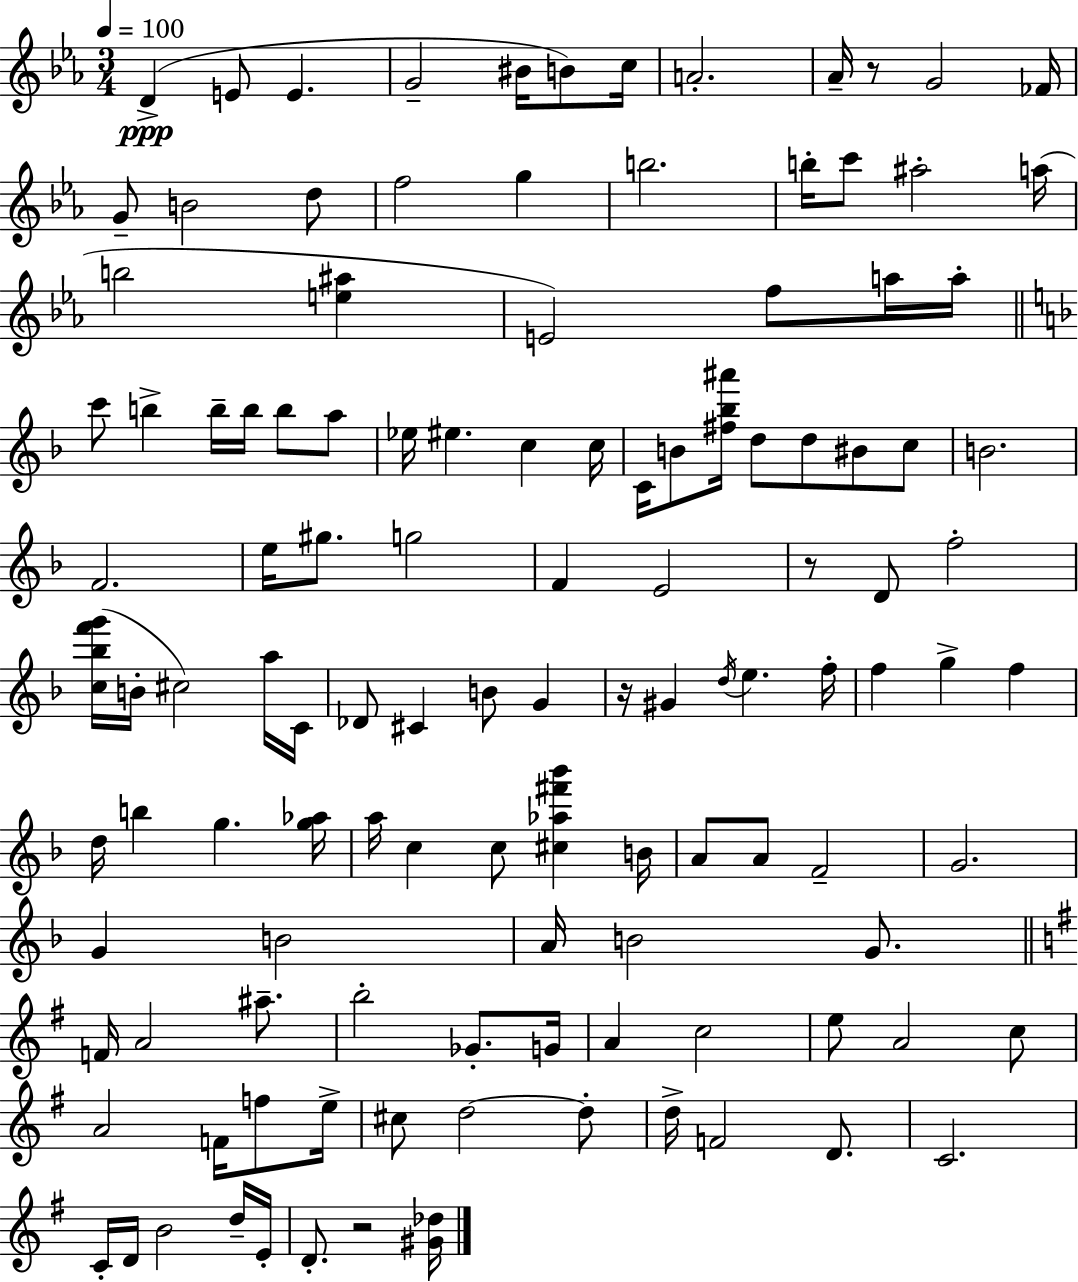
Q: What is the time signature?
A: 3/4